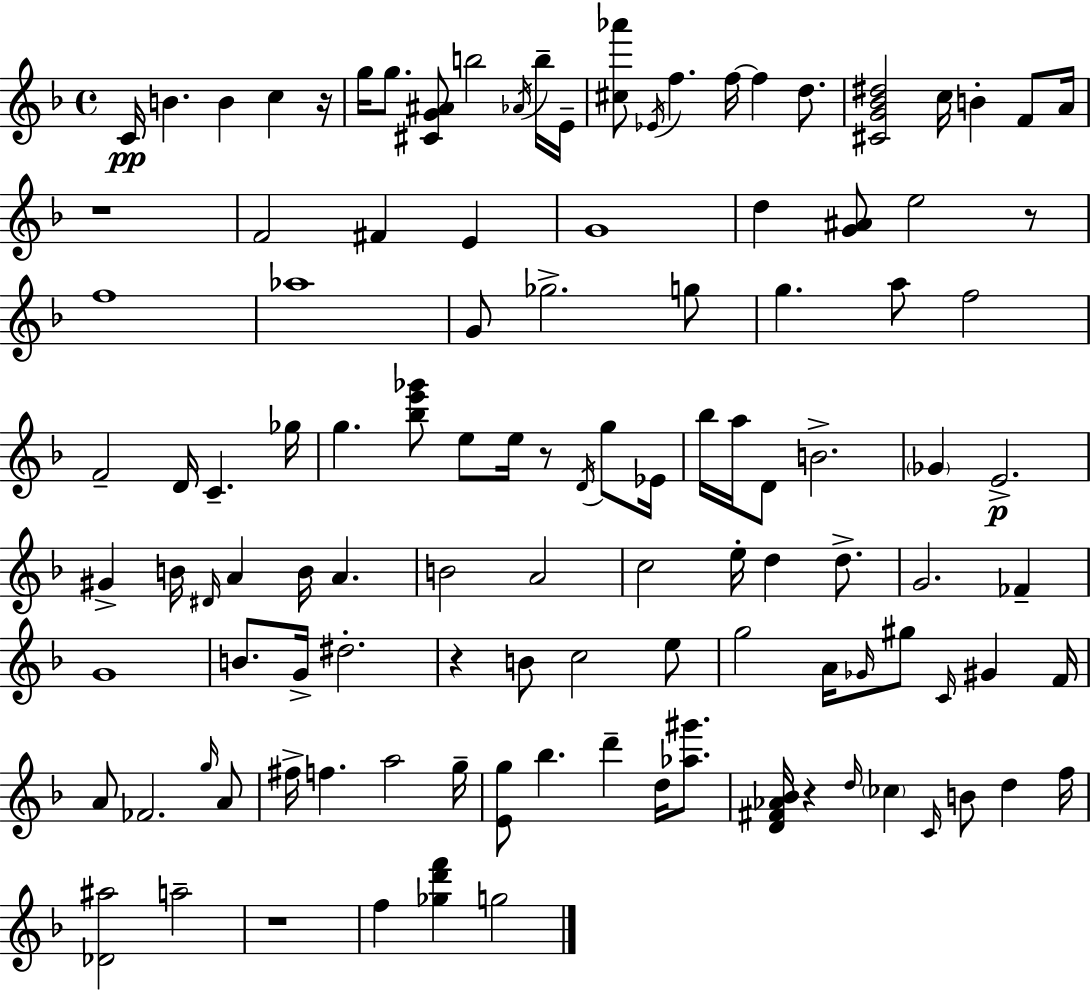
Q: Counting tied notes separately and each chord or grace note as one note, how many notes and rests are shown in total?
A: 114